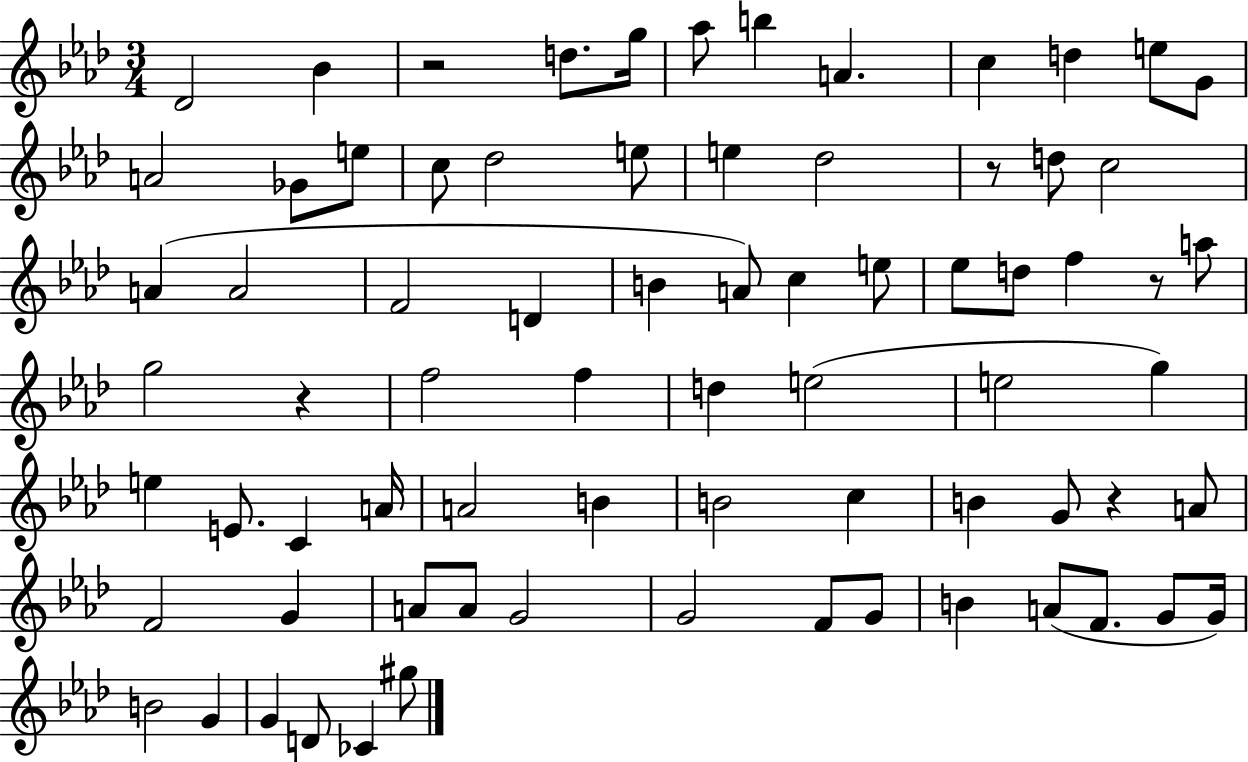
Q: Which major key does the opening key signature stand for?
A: Ab major